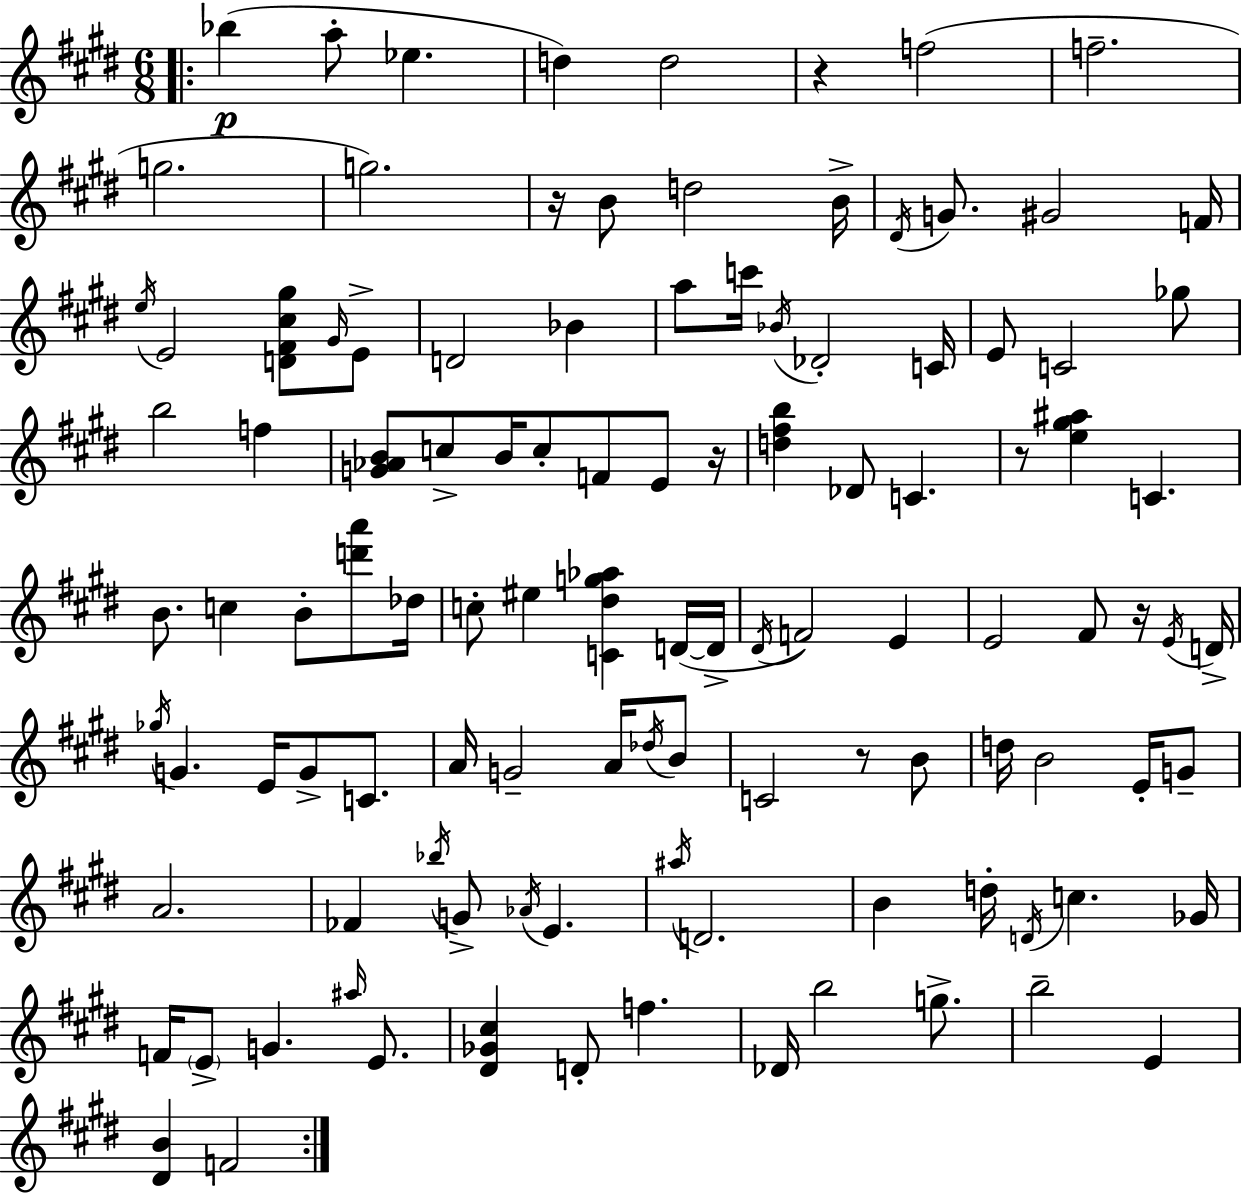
Bb5/q A5/e Eb5/q. D5/q D5/h R/q F5/h F5/h. G5/h. G5/h. R/s B4/e D5/h B4/s {D#4/s} G4/e. G#4/h F4/s {E5/s} E4/h [D4,F#4,C#5,G#5]/e {G#4/s} E4/e D4/h Bb4/q A5/e C6/s {Bb4/s} Db4/h C4/s E4/e C4/h Gb5/e B5/h F5/q [G4,Ab4,B4]/e C5/e B4/s C5/e F4/e E4/e R/s [D5,F#5,B5]/q Db4/e C4/q. R/e [E5,G#5,A#5]/q C4/q. B4/e. C5/q B4/e [D6,A6]/e Db5/s C5/e E#5/q [C4,D#5,G5,Ab5]/q D4/s D4/s {D#4/s} F4/h E4/q E4/h F#4/e R/s {E4/s} D4/s {Gb5/s} G4/q. E4/s G4/e C4/e. A4/s G4/h A4/s {Db5/s} B4/e C4/h R/e B4/e D5/s B4/h E4/s G4/e A4/h. Fb4/q {Bb5/s} G4/e {Ab4/s} E4/q. {A#5/s} D4/h. B4/q D5/s {D4/s} C5/q. Gb4/s F4/s E4/e G4/q. {A#5/s} E4/e. [D#4,Gb4,C#5]/q D4/e F5/q. Db4/s B5/h G5/e. B5/h E4/q [D#4,B4]/q F4/h